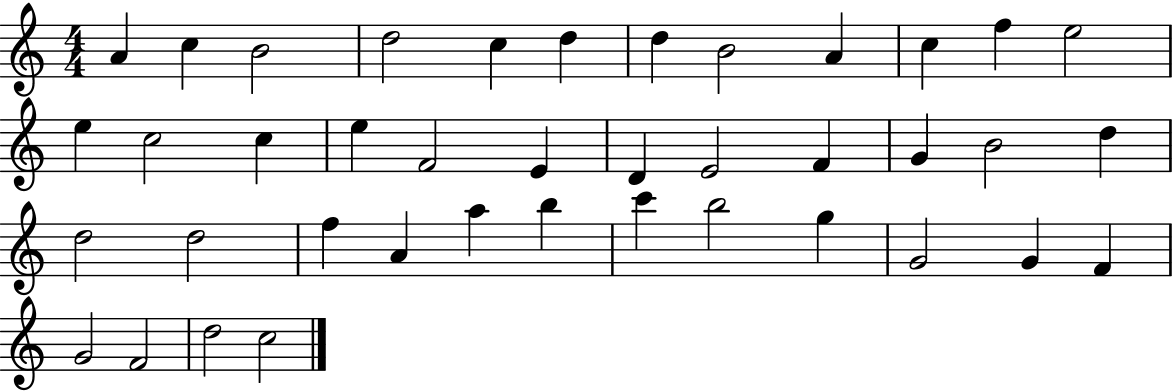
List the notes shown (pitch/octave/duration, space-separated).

A4/q C5/q B4/h D5/h C5/q D5/q D5/q B4/h A4/q C5/q F5/q E5/h E5/q C5/h C5/q E5/q F4/h E4/q D4/q E4/h F4/q G4/q B4/h D5/q D5/h D5/h F5/q A4/q A5/q B5/q C6/q B5/h G5/q G4/h G4/q F4/q G4/h F4/h D5/h C5/h